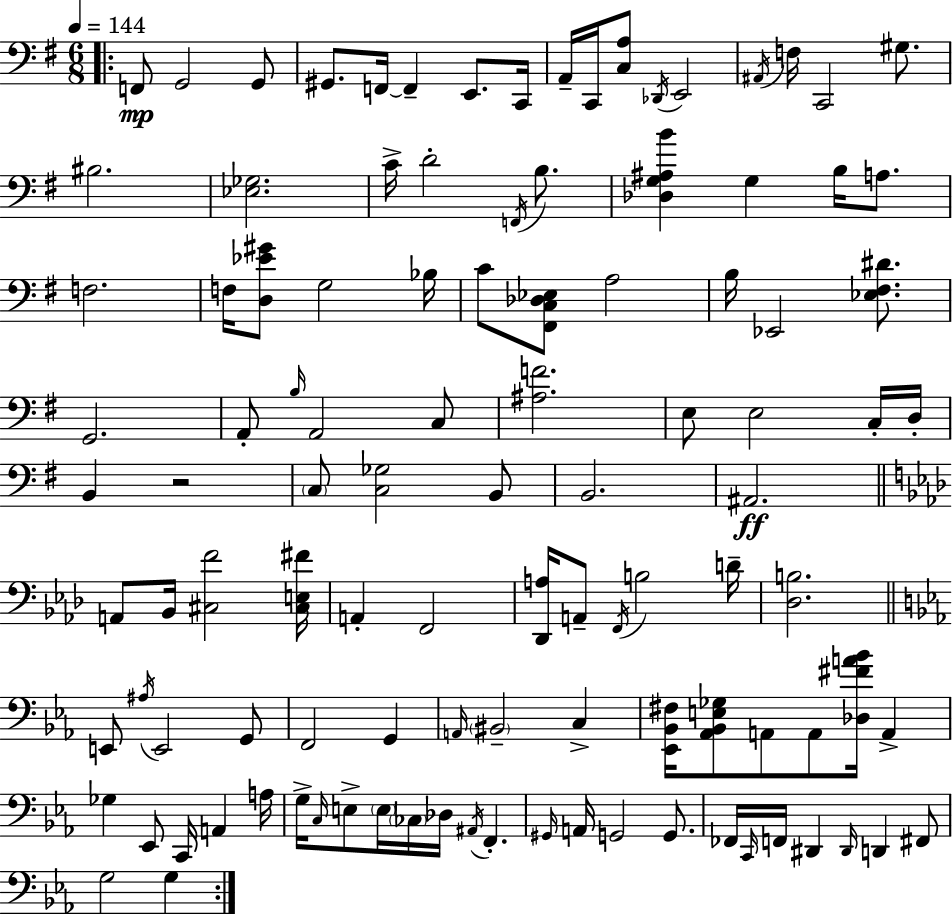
X:1
T:
M:6/8
L:1/8
Q:1/4=144
K:Em clef=bass
|: !mp!=F,, G,,4 G,, | ^G,,3/2 =F,,/2- !tenuto!=F,,2 E,,3/2 C,,/2 | !tenuto!A,,/2 C,,/2 [C,A,] {/_D,,/2} E,,4 | {/^A,,/2} =F,/2 C,,4 ^G,3/2 |
^B,6 | [_E,_G,]6 | !accent!C/2 .D4 {/=F,,/2} B,3/2 | [_D,G,^A,B]2 G,2 B,/2 =A,3/2 |
=F,6 | =F,/2 [D,_E^G] =G,4 _B,/2 | C [F,,C,_D,_E,] A,4 | B,/2 _E,,4 [_E,F,^D]3/2 |
G,,6 | .A,, {B,/2} A,,4 C, | [^A,=F]6 | E, E,4 .C,/2 .D,/2 |
B,,2 z4 | C, [C,_G,]4 B,, | B,,6 | !ff!^A,,6 ||
K:Ab clef=bass
=A,, B,,/2 [^C,F]4 [^C,=E,^F]/2 | .=A,,2 F,,4 | [D,,=A,]/2 !tenuto!=A,, {/F,,/2} =B,4 !tenuto!=D/2 | [D,=B,]6 ||
K:Eb clef=bass
=E,, {/^A,/2} =E,,4 G,, | F,,4 G,,2 | {=A,,/2} !tenuto!^B,,4 !accent!C,2 | [E,,B,,^F,]/2 [A,,B,,=E,_G,] =A,, =A,, [_D,^F=AB]/2 !accent!=A,,2 |
_G,2 E,, C,,/2 =A,,2 =A,/2 | !accent!G,/2 {C,/2} !accent!=E, =E,/2 _C,/2 _D,/2 {/^A,,/2} .F,,3 | {^G,,/2} =A,,/2 =G,,4 =G,,3/2 | _F,,/2 {C,,/2} =F,,/2 ^D,,2 {^D,,/2} =D,,2 ^F,, |
G,4 G,2 :|